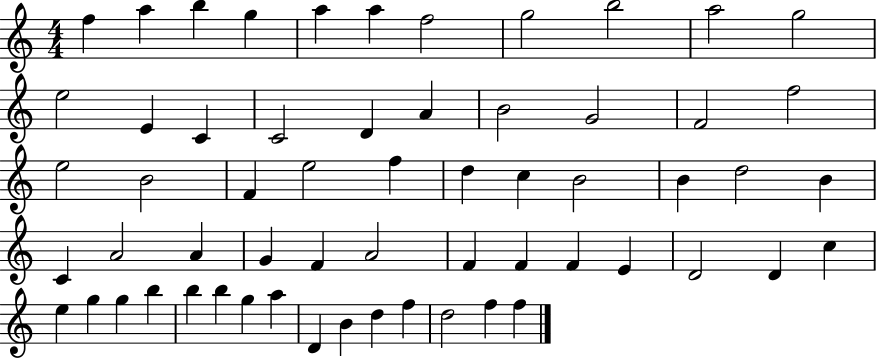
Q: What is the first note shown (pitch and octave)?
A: F5